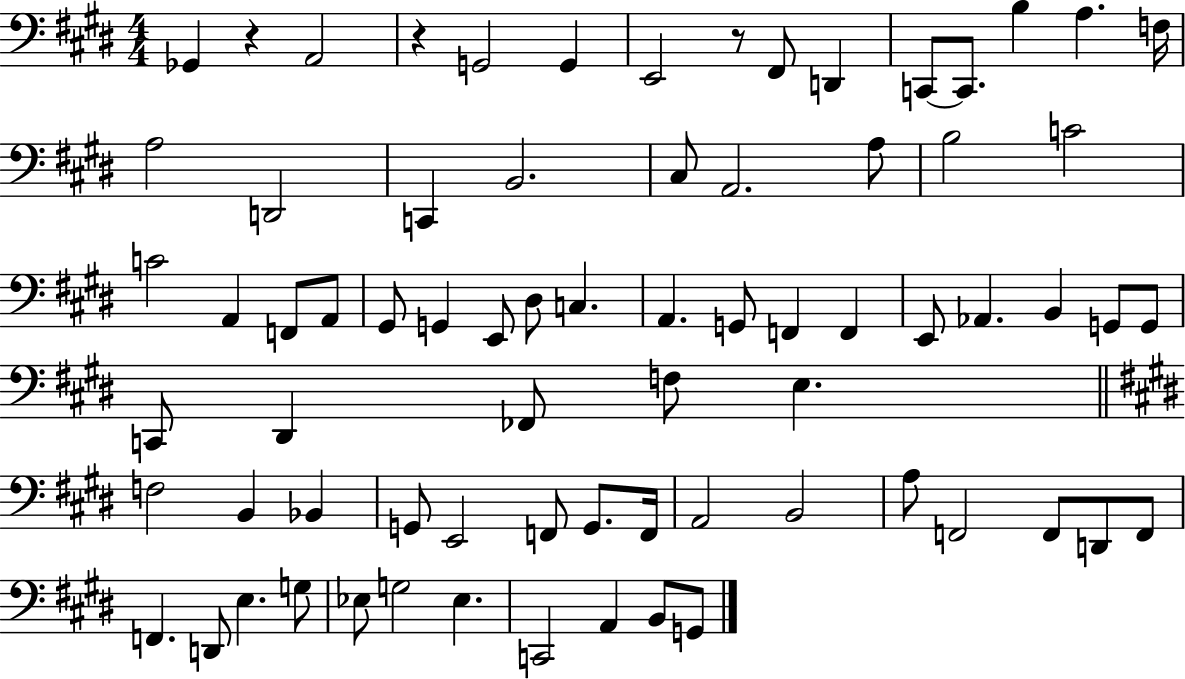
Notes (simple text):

Gb2/q R/q A2/h R/q G2/h G2/q E2/h R/e F#2/e D2/q C2/e C2/e. B3/q A3/q. F3/s A3/h D2/h C2/q B2/h. C#3/e A2/h. A3/e B3/h C4/h C4/h A2/q F2/e A2/e G#2/e G2/q E2/e D#3/e C3/q. A2/q. G2/e F2/q F2/q E2/e Ab2/q. B2/q G2/e G2/e C2/e D#2/q Fb2/e F3/e E3/q. F3/h B2/q Bb2/q G2/e E2/h F2/e G2/e. F2/s A2/h B2/h A3/e F2/h F2/e D2/e F2/e F2/q. D2/e E3/q. G3/e Eb3/e G3/h Eb3/q. C2/h A2/q B2/e G2/e